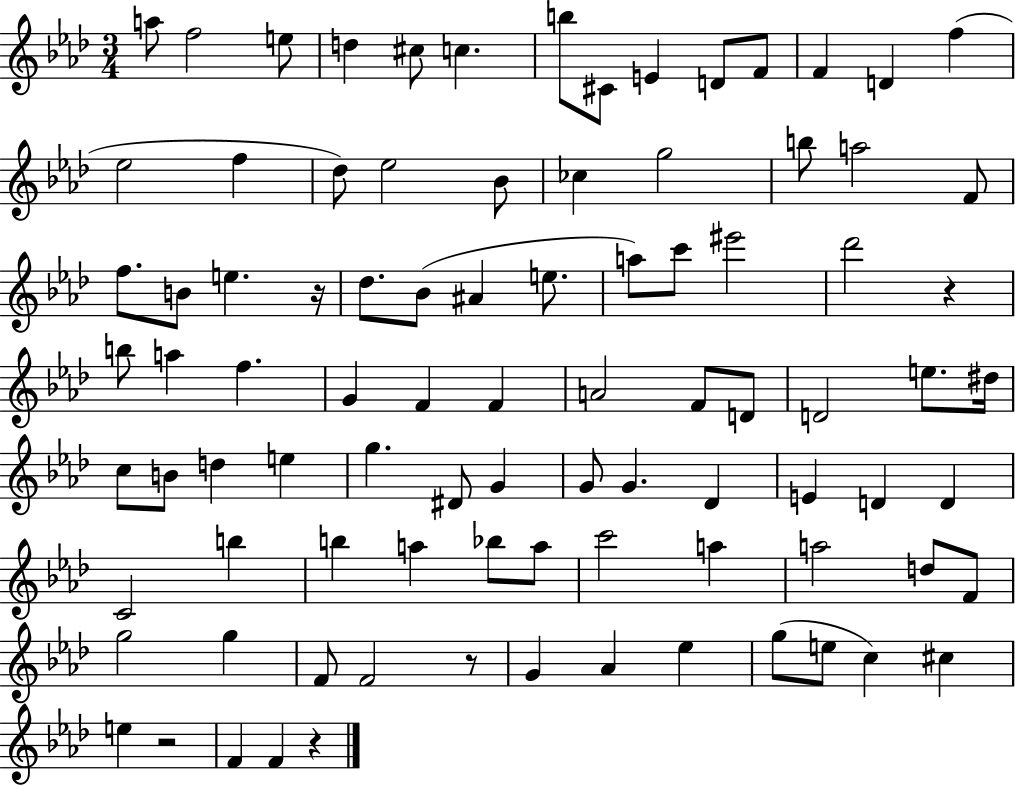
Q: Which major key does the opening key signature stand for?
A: Ab major